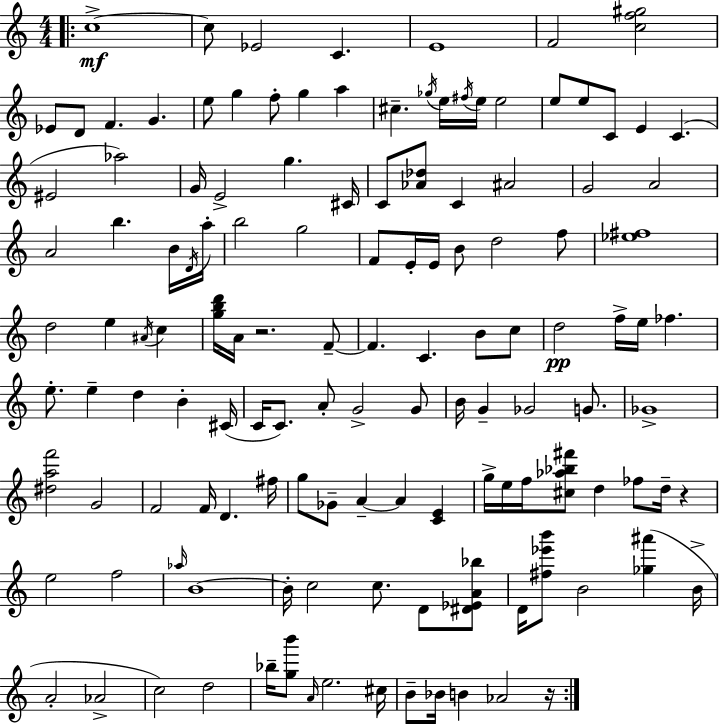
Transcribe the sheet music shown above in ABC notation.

X:1
T:
M:4/4
L:1/8
K:C
|: !mf!!accent!c8- | c _E4 C3 | E8 | F4 [cf^g]4 |
_E D F3 G3 | e g2 .f g2 a2 | !tenuto!^c3 {/_g/2} e/2 {/^f/2} e/2 e4 | e e C E2 (C3 |
^E4 _a4) | G/2 !accent!E4 g3 ^C/2 | C [_A_d] C2 ^A4 | G4 A4 |
A4 b3 B/2 {/D/2} .a/2 | b4 g4 | F .E/2 E/2 B d4 f | [_e^f]8 |
d4 e2 {/^A/2} c2 | [gbd']/2 A/2 z6 !tenuto!F- | F3 C3 B c | !pp!d4 !accent!f/2 e/2 _f3 |
.e3/2 !tenuto!e2 d2 .B2 (^C/2 | C/2 C3/2) .A !accent!G4 G | B/2 !tenuto!G2 _G4 =G3/2 | !accent!_G8 |
[^daf']4 G4 | F4 F/2 D3 ^f/2 | g !tenuto!_G !tenuto!A2- A2 [CE]2 | !accent!g/2 e/2 f/2 [^c_a_b^f'] d2 _f !tenuto!d/2 z2 |
e4 f4 | {_a/2} B8- | .B/2 c4 c3/2 D [^D_EA_b] | D/2 [^f_e'b'] B4 ([_g^a']2 !accent!B/2 |
.A4 !accent!_A4 | c4) d4 | !tenuto!_b/2 [g=b'] {A/2} e6 ^c/2 | !tenuto!B _B/2 =B2 _A4 z/2 :|